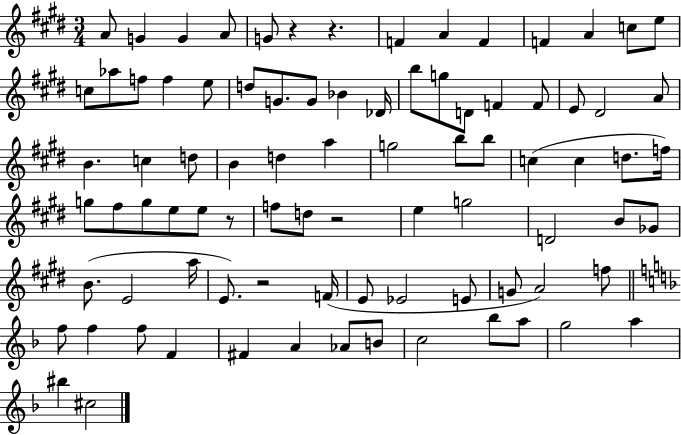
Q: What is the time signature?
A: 3/4